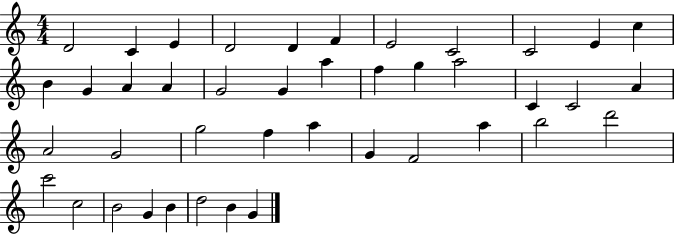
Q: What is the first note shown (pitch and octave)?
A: D4